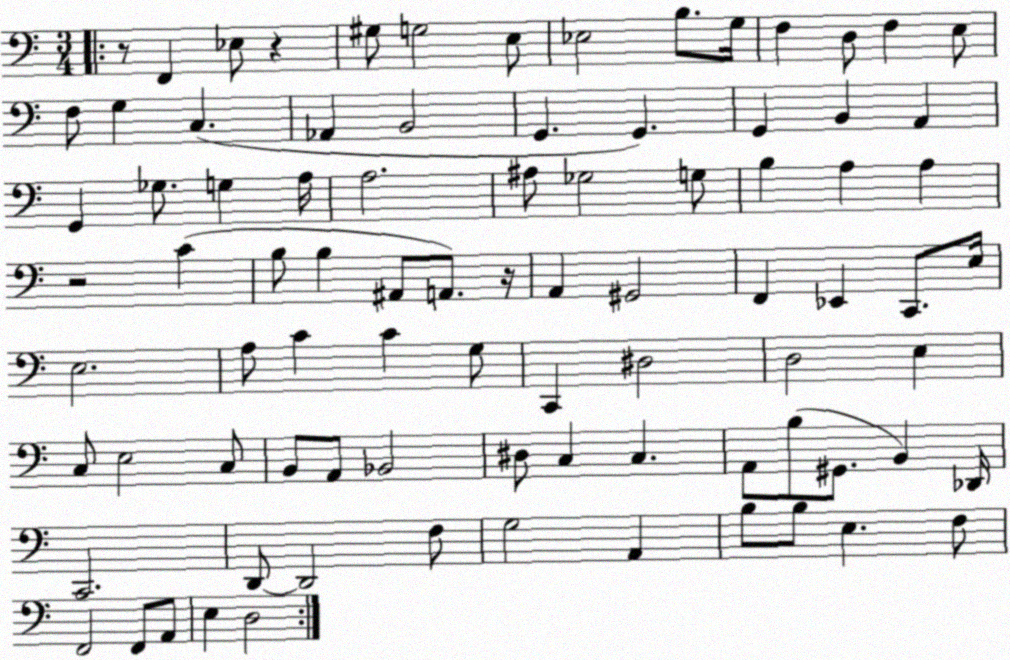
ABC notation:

X:1
T:
M:3/4
L:1/8
K:C clef=bass
|: z F,,2 _E, z2 | ^G, =G,4 E, | _E,4 B,3/2 G,/2 | F,2 D, F,2 E, |
F, G,2 (C,3 | _A,,2 B,,4 | G,,3 G,,3) | G,,2 B,,2 A,,2 |
G,,2 _G,3/2 =G,2 A,/2 | A,6 | ^A, _G,4 =G, | B,2 A,2 A,2 |
z4 (C2 | B, B,2 ^A,, =A,,3/2) z/2 | A,,2 ^G,,4 | F,,2 _E,,2 C,,3/2 =E,/2 |
E,6 | A, C2 C2 G, | C,,2 ^D,4 | D,4 E,2 |
C, E,4 C, | B,, A,, _B,,4 | ^D, C,2 C,3 | A,, (B, ^G,,3/2 B,,2) _D,,/2 |
C,,6 | D,,- D,,4 F, | G,4 A,,2 | B, B, E,3 F, |
F,,4 F,, A,, | E,2 D,4 :|